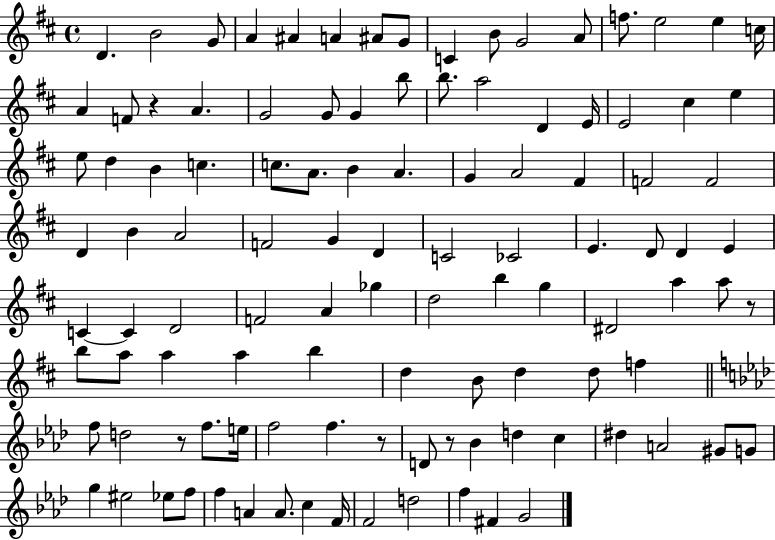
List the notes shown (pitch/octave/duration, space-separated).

D4/q. B4/h G4/e A4/q A#4/q A4/q A#4/e G4/e C4/q B4/e G4/h A4/e F5/e. E5/h E5/q C5/s A4/q F4/e R/q A4/q. G4/h G4/e G4/q B5/e B5/e. A5/h D4/q E4/s E4/h C#5/q E5/q E5/e D5/q B4/q C5/q. C5/e. A4/e. B4/q A4/q. G4/q A4/h F#4/q F4/h F4/h D4/q B4/q A4/h F4/h G4/q D4/q C4/h Cb4/h E4/q. D4/e D4/q E4/q C4/q C4/q D4/h F4/h A4/q Gb5/q D5/h B5/q G5/q D#4/h A5/q A5/e R/e B5/e A5/e A5/q A5/q B5/q D5/q B4/e D5/q D5/e F5/q F5/e D5/h R/e F5/e. E5/s F5/h F5/q. R/e D4/e R/e Bb4/q D5/q C5/q D#5/q A4/h G#4/e G4/e G5/q E#5/h Eb5/e F5/e F5/q A4/q A4/e. C5/q F4/s F4/h D5/h F5/q F#4/q G4/h